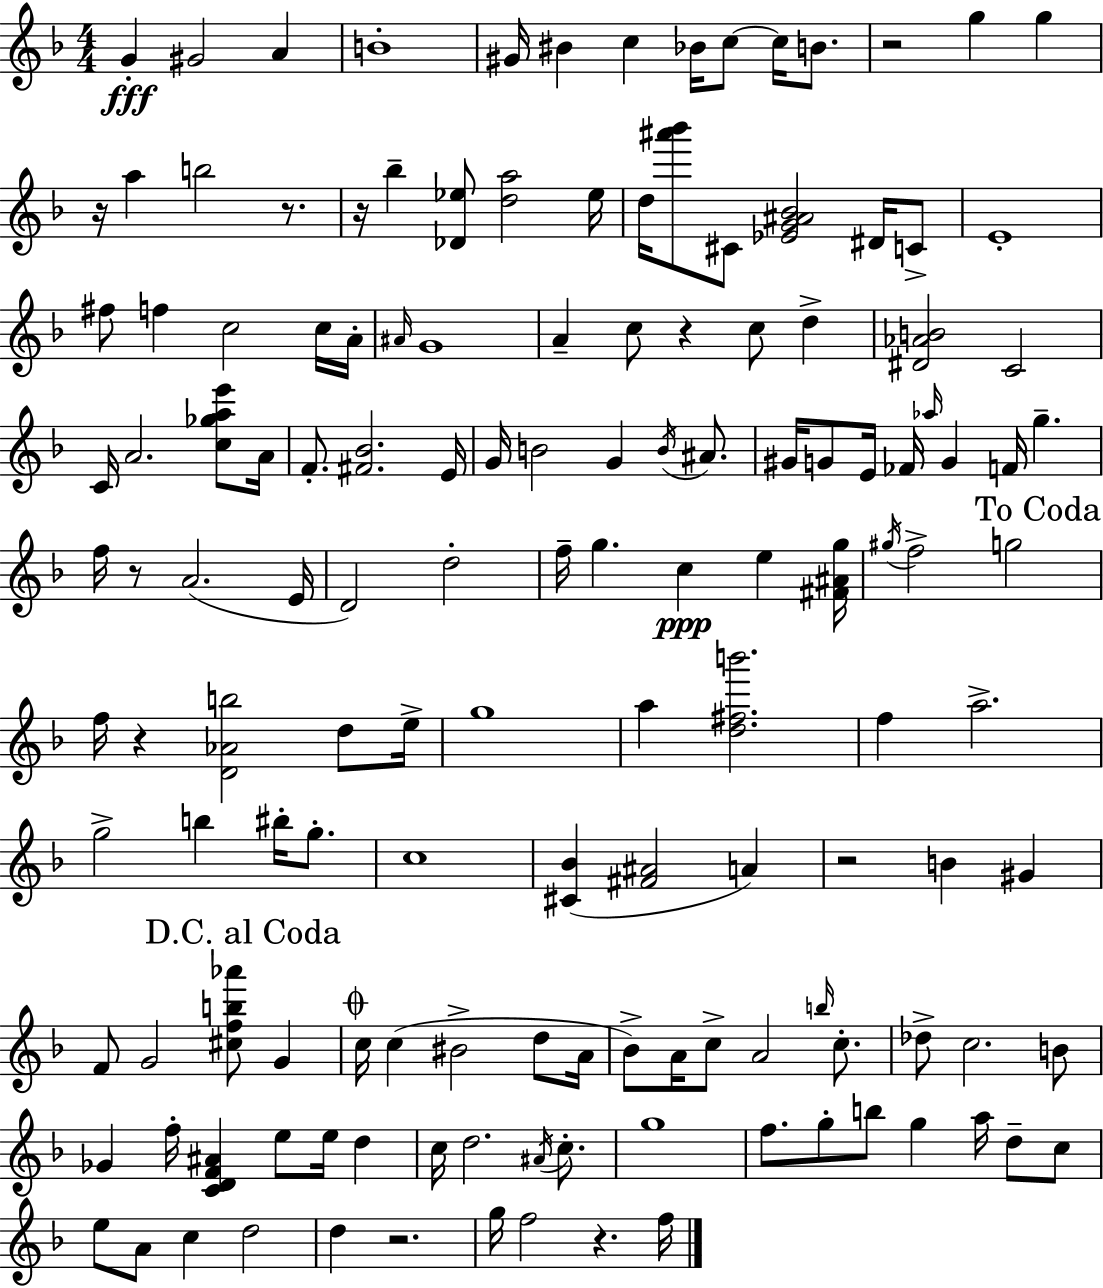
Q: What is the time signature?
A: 4/4